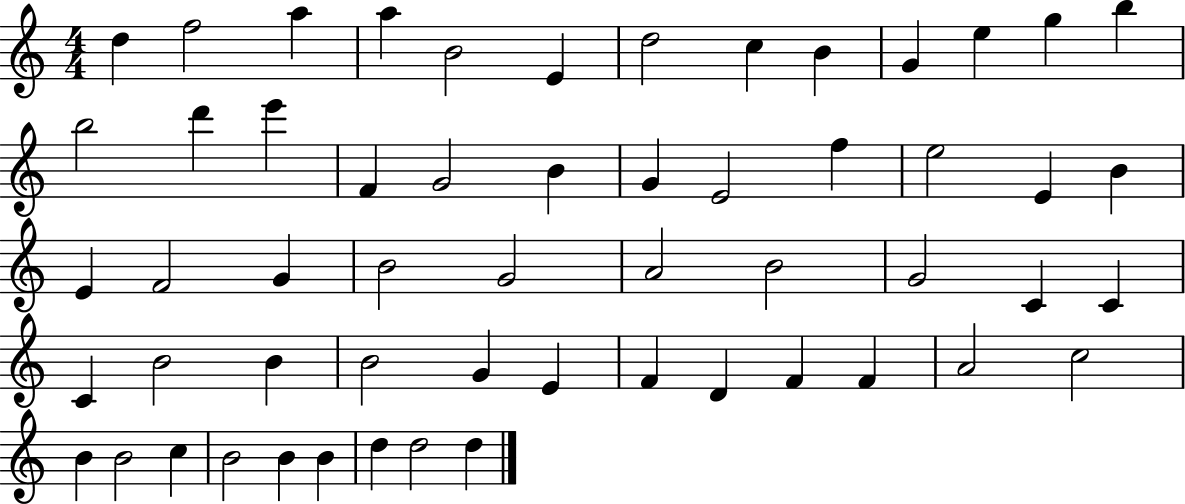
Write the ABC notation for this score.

X:1
T:
M:4/4
L:1/8
K:C
d2 f4 a2 | a2 B4 E2 | d4 c2 B2 | G2 e2 g2 b2 |
b4 d'2 e'2 | F2 G4 B2 | G2 E4 f2 | e4 E2 B2 |
E2 F4 G2 | B4 G4 | A4 B4 | G4 C2 C2 |
C2 B4 B2 | B4 G2 E2 | F2 D2 F2 F2 | A4 c4 |
B2 B4 c2 | B4 B2 B2 | d2 d4 d2 |]